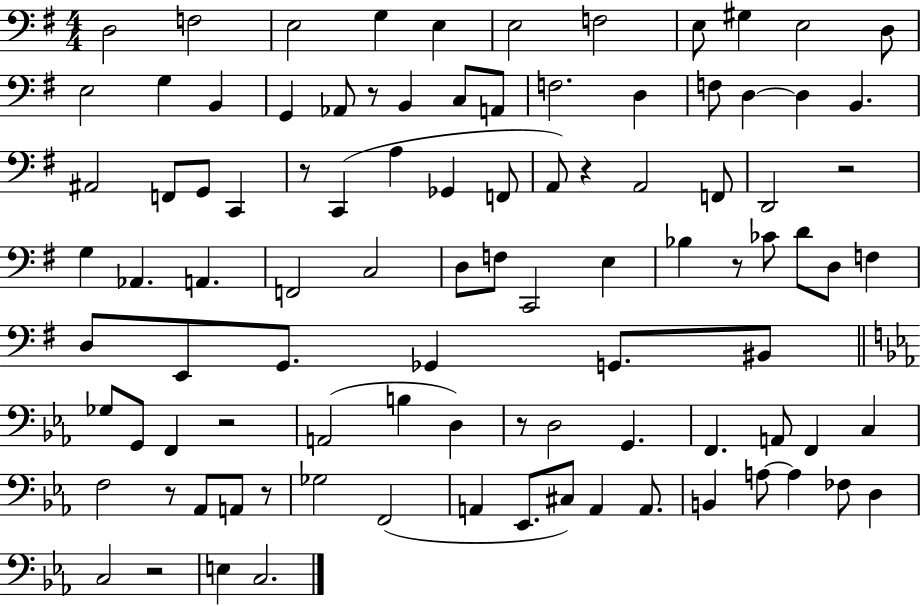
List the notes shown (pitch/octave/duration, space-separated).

D3/h F3/h E3/h G3/q E3/q E3/h F3/h E3/e G#3/q E3/h D3/e E3/h G3/q B2/q G2/q Ab2/e R/e B2/q C3/e A2/e F3/h. D3/q F3/e D3/q D3/q B2/q. A#2/h F2/e G2/e C2/q R/e C2/q A3/q Gb2/q F2/e A2/e R/q A2/h F2/e D2/h R/h G3/q Ab2/q. A2/q. F2/h C3/h D3/e F3/e C2/h E3/q Bb3/q R/e Cb4/e D4/e D3/e F3/q D3/e E2/e G2/e. Gb2/q G2/e. B#2/e Gb3/e G2/e F2/q R/h A2/h B3/q D3/q R/e D3/h G2/q. F2/q. A2/e F2/q C3/q F3/h R/e Ab2/e A2/e R/e Gb3/h F2/h A2/q Eb2/e. C#3/e A2/q A2/e. B2/q A3/e A3/q Fb3/e D3/q C3/h R/h E3/q C3/h.